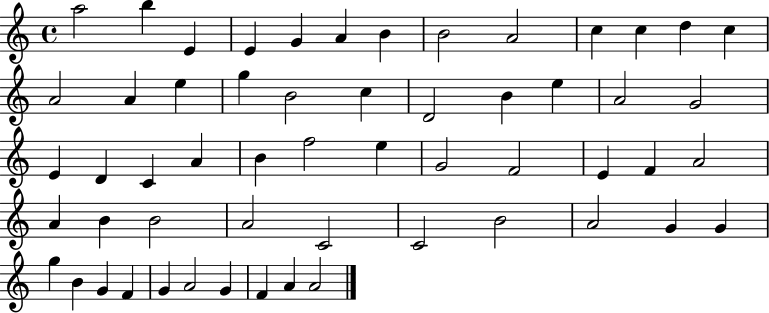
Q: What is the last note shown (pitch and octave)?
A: A4